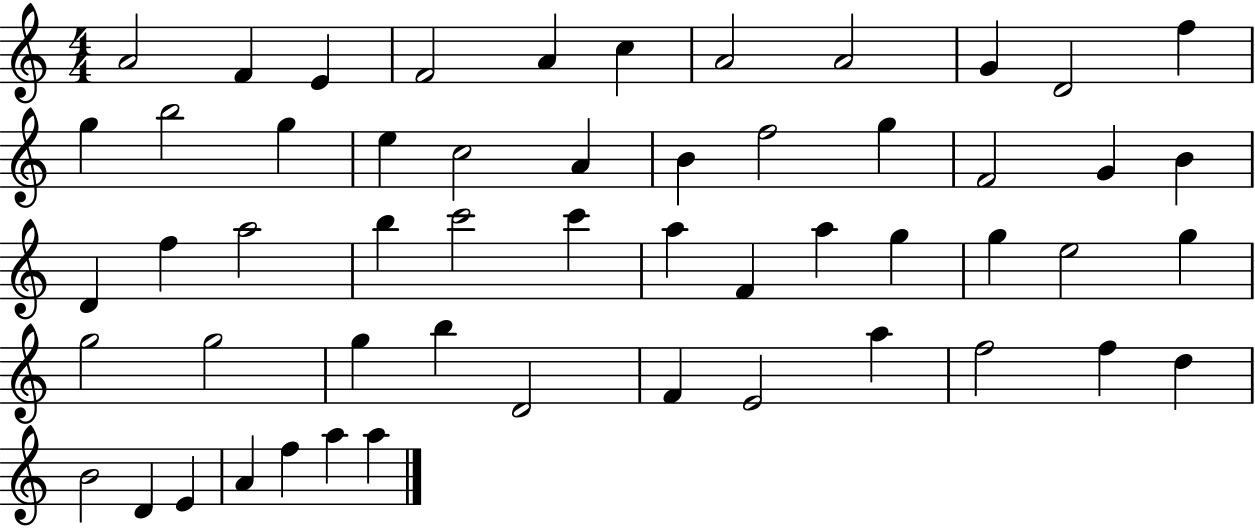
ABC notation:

X:1
T:
M:4/4
L:1/8
K:C
A4 F2 E2 | F4 A2 c2 | A4 A4 | G2 D4 f2 |
g2 b4 g2 | e2 c4 A2 | B2 f4 g2 | F4 G2 B2 |
D2 f2 a4 | b2 c'4 c'2 | a2 F2 a2 g2 | g2 e4 g2 |
g4 g4 | g2 b2 D4 | F2 E4 a2 | f4 f2 d2 |
B4 D2 E2 | A2 f2 a2 a2 |]